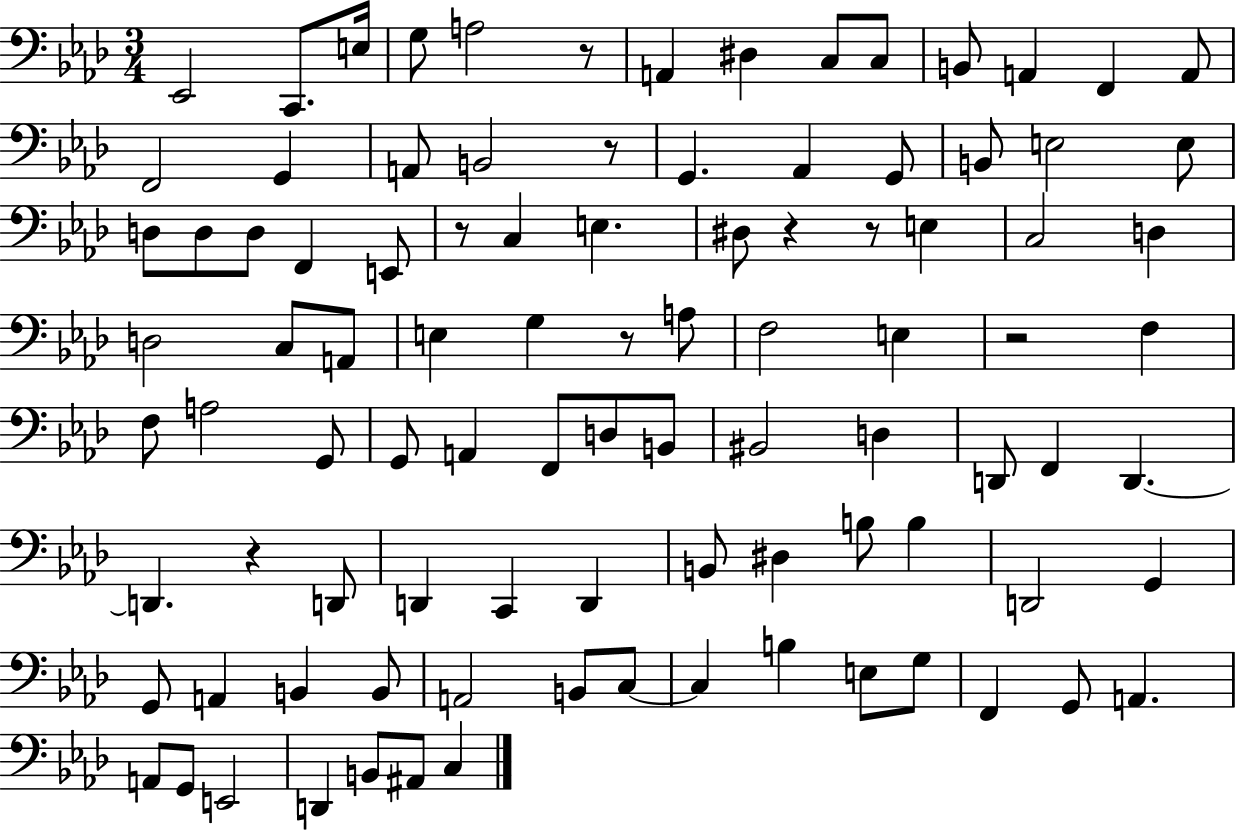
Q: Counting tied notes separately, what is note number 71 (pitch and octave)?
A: B2